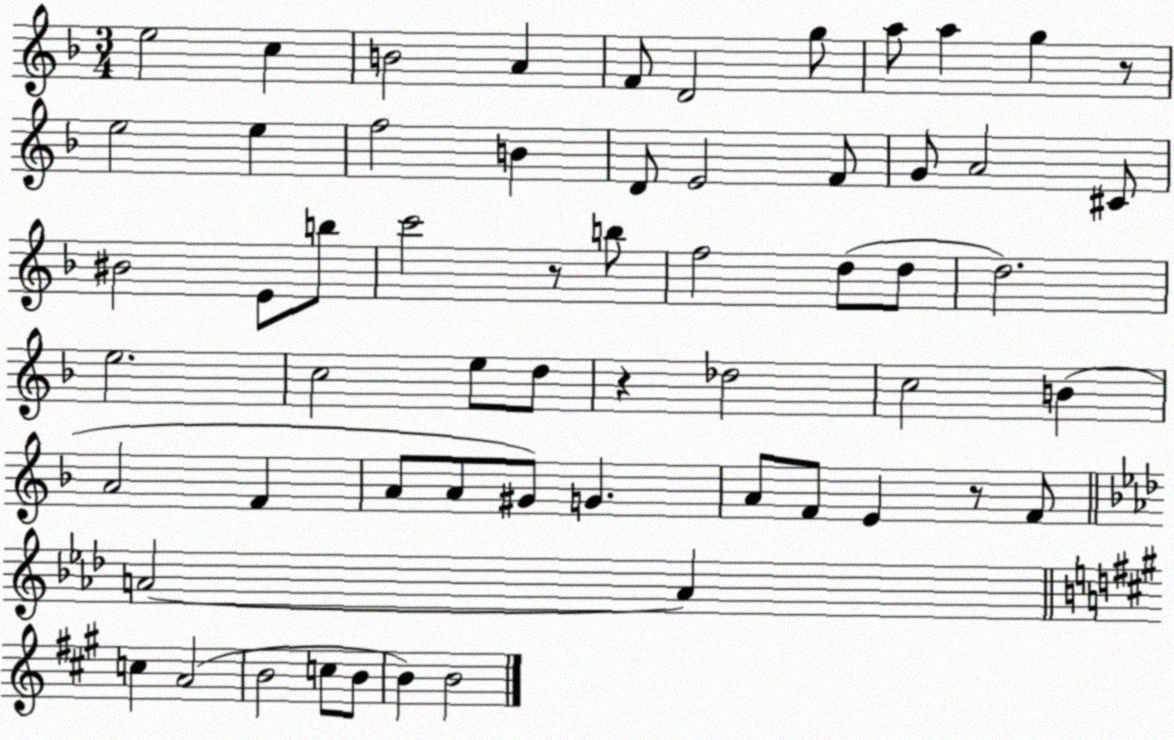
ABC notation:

X:1
T:
M:3/4
L:1/8
K:F
e4 c2 | =B4 A2 | F D4 g | a a2 g2 z |
e4 e2 | f4 =B2 | D E4 F | G A4 ^C |
^B4 E =b | c'4 z =b | f4 (d d | d6) |
e6 | c4 e d | z2 _d4 | c4 (=B2 |
A4 F2 | A A ^G) =G3 | A F E2 z F ||
K:Fm
=A4- =A2 ||
K:A
=c2 (A4 | B4 =c B | B2) B4 |]